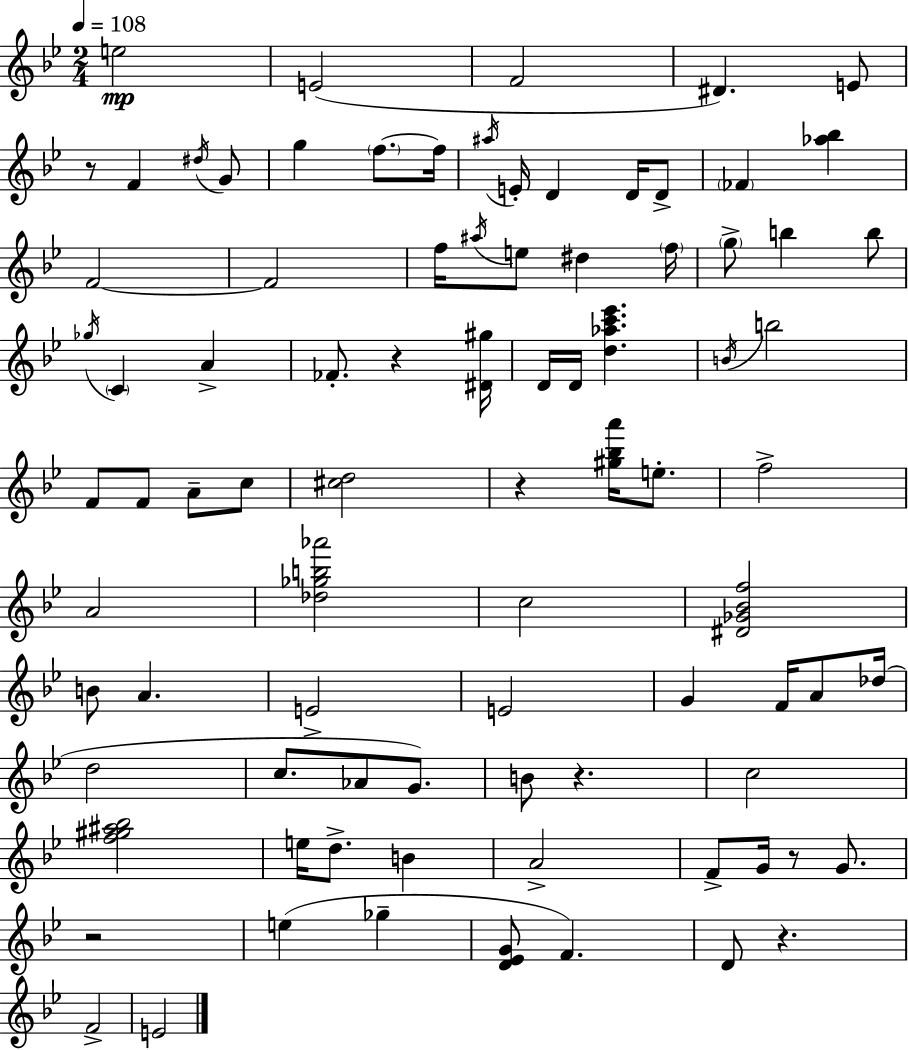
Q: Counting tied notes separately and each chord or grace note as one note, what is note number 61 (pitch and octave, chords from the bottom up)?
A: Ab4